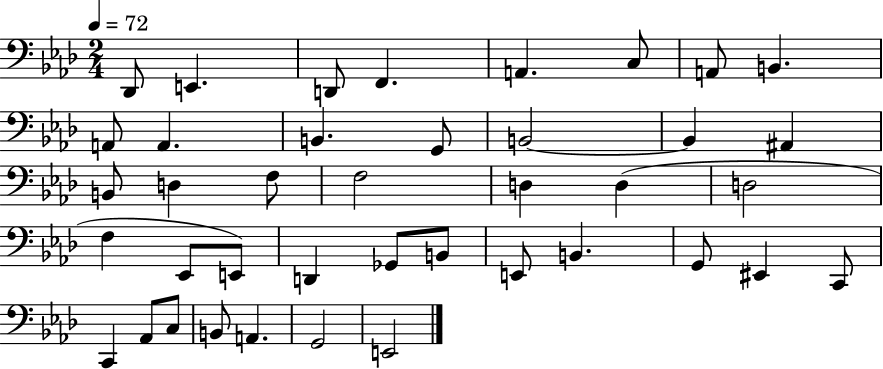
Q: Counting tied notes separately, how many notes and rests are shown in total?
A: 40